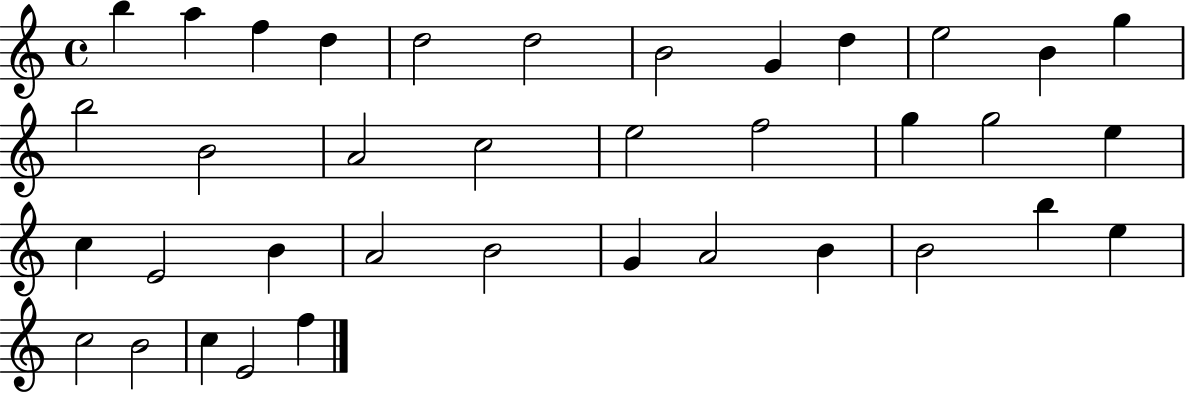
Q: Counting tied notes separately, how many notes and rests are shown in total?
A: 37